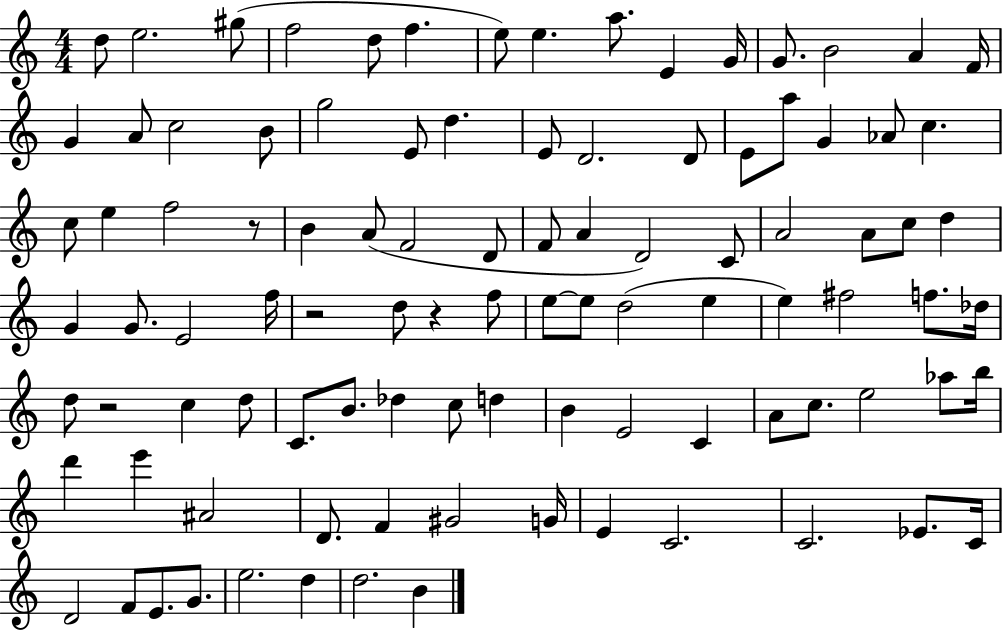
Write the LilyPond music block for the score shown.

{
  \clef treble
  \numericTimeSignature
  \time 4/4
  \key c \major
  d''8 e''2. gis''8( | f''2 d''8 f''4. | e''8) e''4. a''8. e'4 g'16 | g'8. b'2 a'4 f'16 | \break g'4 a'8 c''2 b'8 | g''2 e'8 d''4. | e'8 d'2. d'8 | e'8 a''8 g'4 aes'8 c''4. | \break c''8 e''4 f''2 r8 | b'4 a'8( f'2 d'8 | f'8 a'4 d'2) c'8 | a'2 a'8 c''8 d''4 | \break g'4 g'8. e'2 f''16 | r2 d''8 r4 f''8 | e''8~ e''8 d''2( e''4 | e''4) fis''2 f''8. des''16 | \break d''8 r2 c''4 d''8 | c'8. b'8. des''4 c''8 d''4 | b'4 e'2 c'4 | a'8 c''8. e''2 aes''8 b''16 | \break d'''4 e'''4 ais'2 | d'8. f'4 gis'2 g'16 | e'4 c'2. | c'2. ees'8. c'16 | \break d'2 f'8 e'8. g'8. | e''2. d''4 | d''2. b'4 | \bar "|."
}